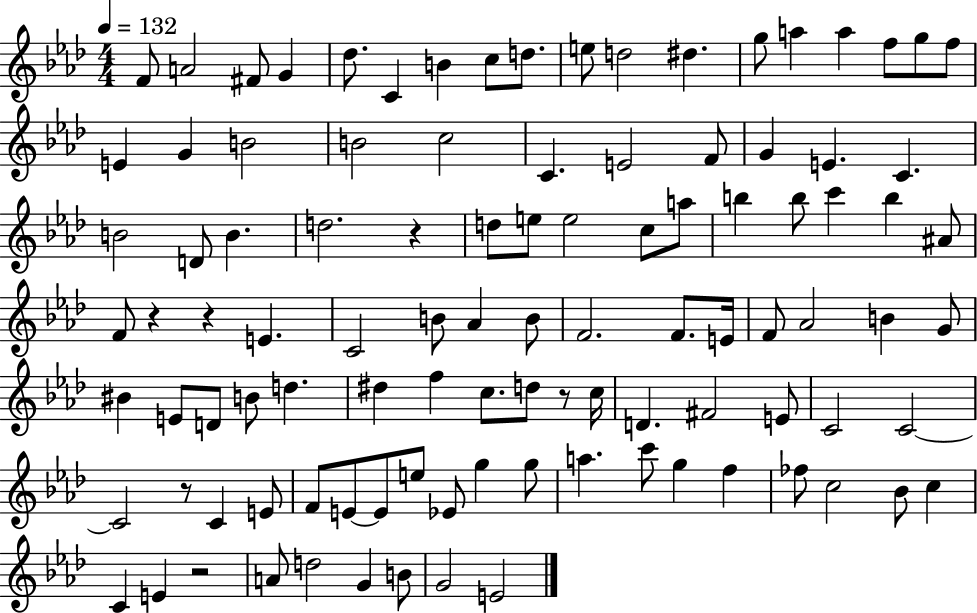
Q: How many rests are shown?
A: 6